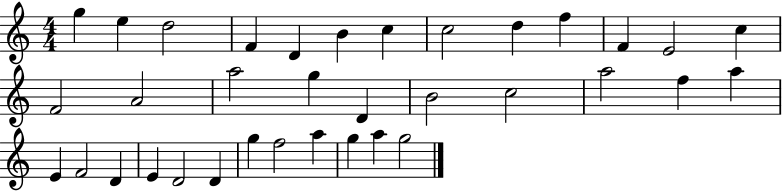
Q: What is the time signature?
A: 4/4